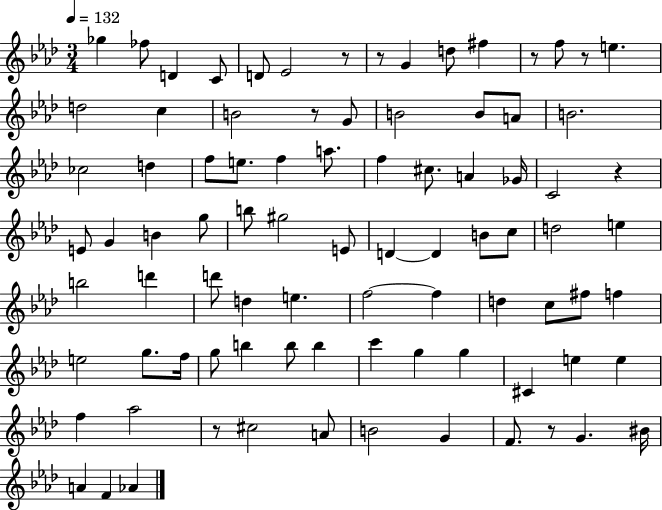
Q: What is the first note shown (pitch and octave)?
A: Gb5